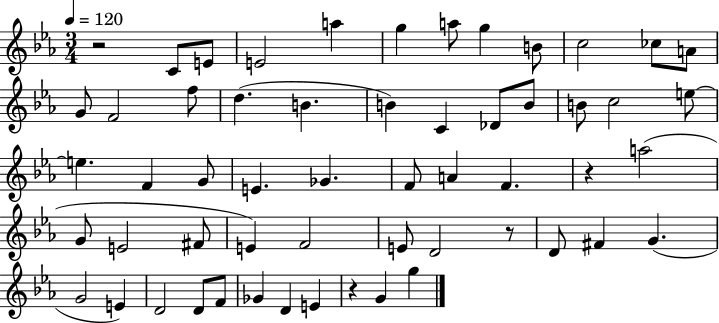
{
  \clef treble
  \numericTimeSignature
  \time 3/4
  \key ees \major
  \tempo 4 = 120
  r2 c'8 e'8 | e'2 a''4 | g''4 a''8 g''4 b'8 | c''2 ces''8 a'8 | \break g'8 f'2 f''8 | d''4.( b'4. | b'4) c'4 des'8 b'8 | b'8 c''2 e''8~ | \break e''4. f'4 g'8 | e'4. ges'4. | f'8 a'4 f'4. | r4 a''2( | \break g'8 e'2 fis'8 | e'4) f'2 | e'8 d'2 r8 | d'8 fis'4 g'4.( | \break g'2 e'4) | d'2 d'8 f'8 | ges'4 d'4 e'4 | r4 g'4 g''4 | \break \bar "|."
}